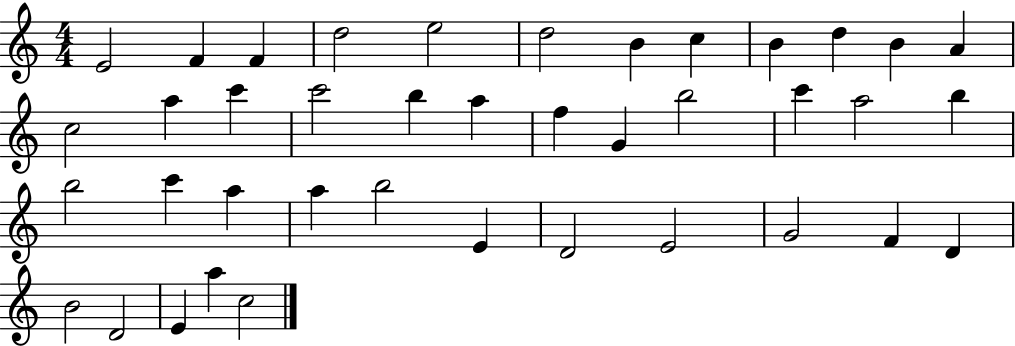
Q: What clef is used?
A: treble